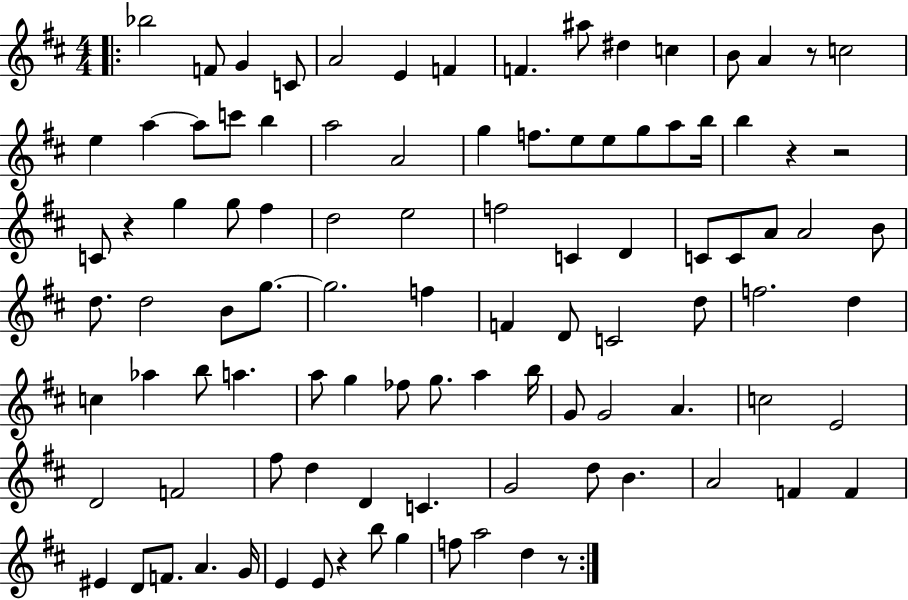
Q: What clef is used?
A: treble